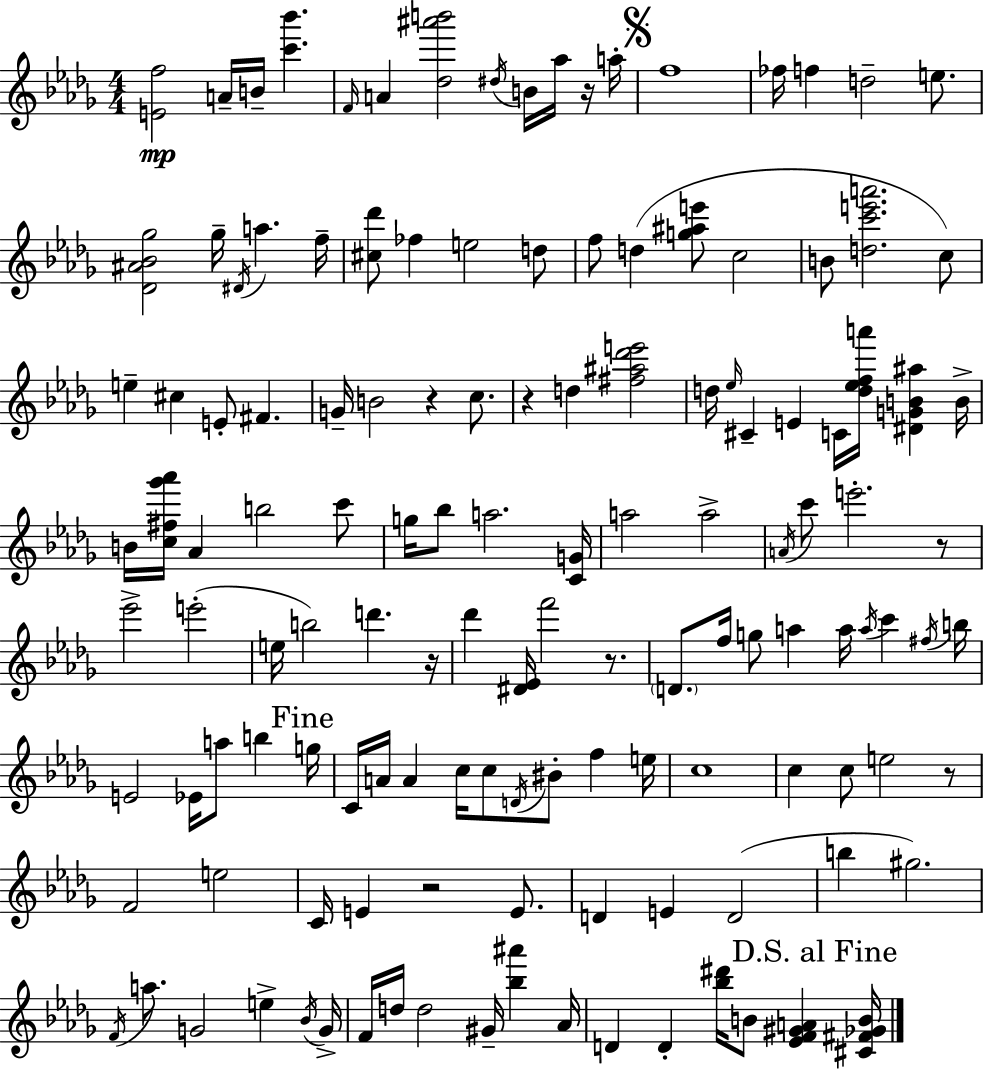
[E4,F5]/h A4/s B4/s [C6,Bb6]/q. {F4/s} A4/q [Db5,A#6,B6]/h {D#5/s} B4/s Ab5/s R/s A5/s F5/w Fb5/s F5/q D5/h E5/e. [Db4,A#4,Bb4,Gb5]/h Gb5/s {D#4/s} A5/q. F5/s [C#5,Db6]/e Fb5/q E5/h D5/e F5/e D5/q [G5,A#5,E6]/e C5/h B4/e [D5,C6,E6,A6]/h. C5/e E5/q C#5/q E4/e F#4/q. G4/s B4/h R/q C5/e. R/q D5/q [F#5,A#5,Db6,E6]/h D5/s {Eb5/s} C#4/q E4/q C4/s [D5,Eb5,F5,A6]/s [D#4,G4,B4,A#5]/q B4/s B4/s [C5,F#5,Gb6,Ab6]/s Ab4/q B5/h C6/e G5/s Bb5/e A5/h. [C4,G4]/s A5/h A5/h {A4/s} C6/e E6/h. R/e Eb6/h E6/h E5/s B5/h D6/q. R/s Db6/q [D#4,Eb4]/s F6/h R/e. D4/e. F5/s G5/e A5/q A5/s {A5/s} C6/q {F#5/s} B5/s E4/h Eb4/s A5/e B5/q G5/s C4/s A4/s A4/q C5/s C5/e {D4/s} B#4/e F5/q E5/s C5/w C5/q C5/e E5/h R/e F4/h E5/h C4/s E4/q R/h E4/e. D4/q E4/q D4/h B5/q G#5/h. {F4/s} A5/e. G4/h E5/q {Bb4/s} G4/s F4/s D5/s D5/h G#4/s [Bb5,A#6]/q Ab4/s D4/q D4/q [Bb5,D#6]/s B4/e [Eb4,F4,G#4,A4]/q [C#4,F#4,Gb4,B4]/s